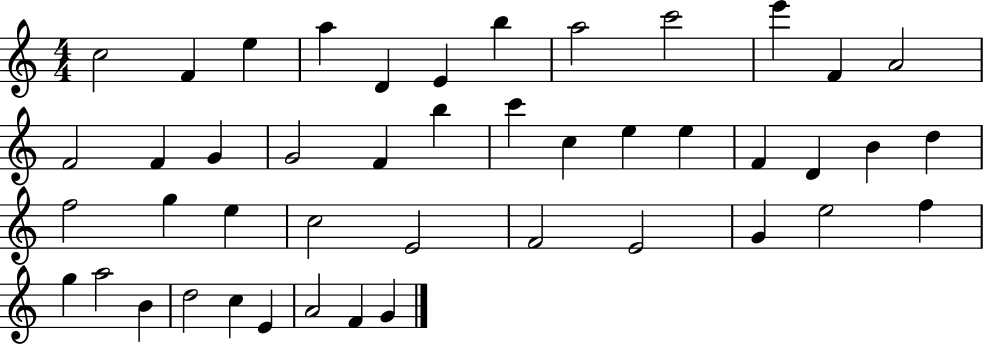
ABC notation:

X:1
T:
M:4/4
L:1/8
K:C
c4 F2 e2 | a2 D2 E2 b2 | a4 c'4 | e'2 F2 A4 |
F4 F2 G2 | G4 F2 b2 | c'2 c2 e2 e2 | F2 D2 B2 d2 |
f4 g2 e2 | c4 E4 | F4 E4 | G2 e4 f2 |
g2 a4 B2 | d4 c2 E2 | A4 F2 G2 |]